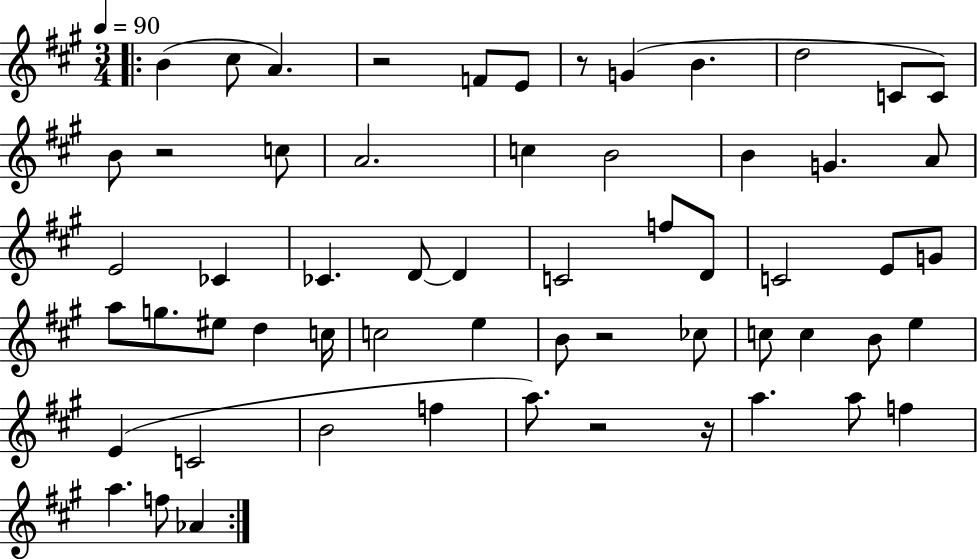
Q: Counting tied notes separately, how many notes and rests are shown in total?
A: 59